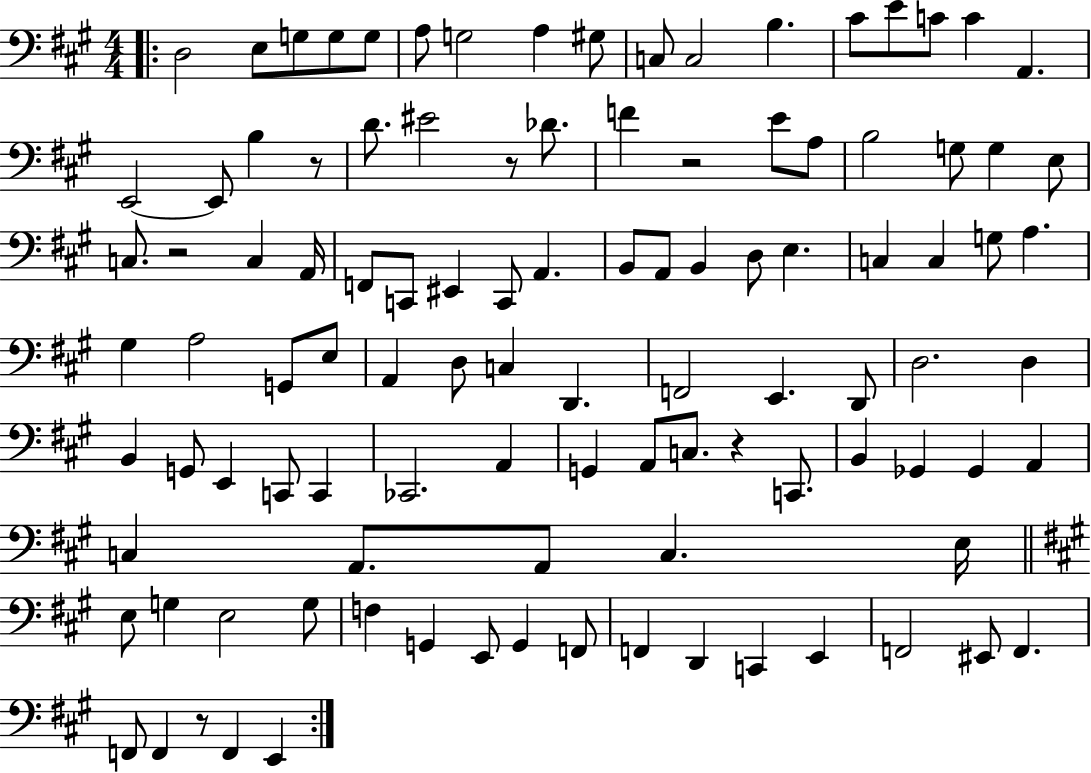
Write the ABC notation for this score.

X:1
T:
M:4/4
L:1/8
K:A clef=bass
|: D,4 E, =G, =G, =G, | A, =G,4 A,2 ^G, | =C, =C,4 B,3 | C E =C =C2 A,,3 |
E,,4- E,, B,2 z | D3/2 ^E4 z _D3/2 | =F2 z4 E A, | B,4 =G, =G,2 E, |
=C,3/2 z4 =C,2 A,,/2 | =F,, =C,, ^E,,2 =C,, A,,3 | B,, A,, B,,2 D, E,3 | =C,2 =C,2 =G, A,3 |
G,2 A,4 =G,, E, | A,,2 D, =C,2 D,,3 | =F,,4 E,,3 D,, | D,6 D,2 |
B,,2 =G,, E,,2 =C,, =C,,2 | _C,,6 A,,2 | =G,,2 A,, =C,3/2 z2 =C,,3/2 | B,,2 _G,,2 _G,,2 A,,2 |
=C,2 A,,3/2 A,, =C,3 E,/2 ||
K:A clef=bass
E, =G,2 E,4 =G, | =F,2 =G,,2 E,, =G,,2 =F,, | =F,,2 D,,2 =C,,2 E,,2 | =F,,4 ^E,, =F,,3 |
=F,, =F,,2 z =F,,2 E,,2 :|